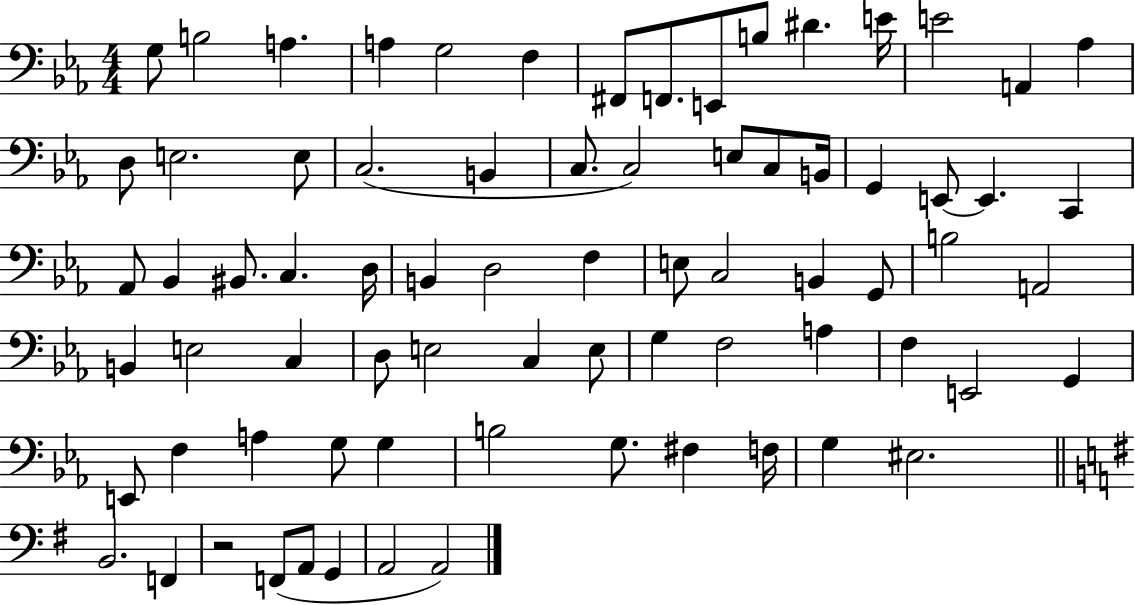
G3/e B3/h A3/q. A3/q G3/h F3/q F#2/e F2/e. E2/e B3/e D#4/q. E4/s E4/h A2/q Ab3/q D3/e E3/h. E3/e C3/h. B2/q C3/e. C3/h E3/e C3/e B2/s G2/q E2/e E2/q. C2/q Ab2/e Bb2/q B#2/e. C3/q. D3/s B2/q D3/h F3/q E3/e C3/h B2/q G2/e B3/h A2/h B2/q E3/h C3/q D3/e E3/h C3/q E3/e G3/q F3/h A3/q F3/q E2/h G2/q E2/e F3/q A3/q G3/e G3/q B3/h G3/e. F#3/q F3/s G3/q E#3/h. B2/h. F2/q R/h F2/e A2/e G2/q A2/h A2/h